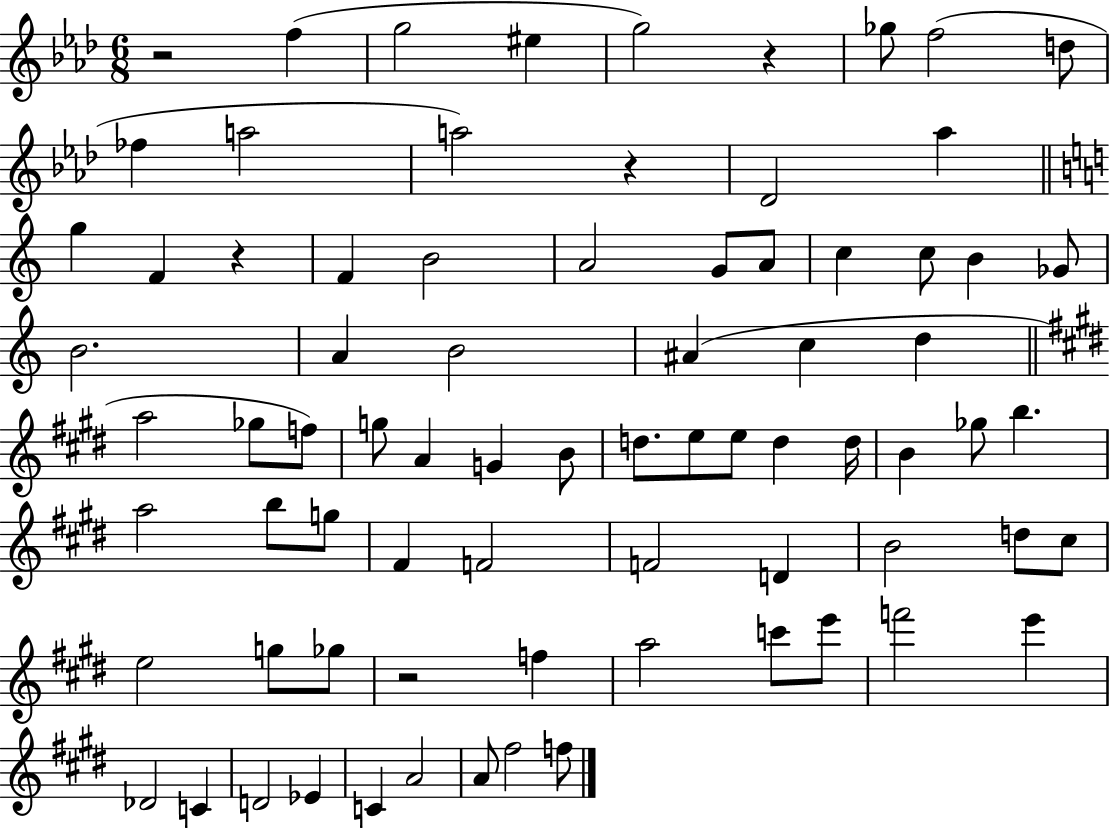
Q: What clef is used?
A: treble